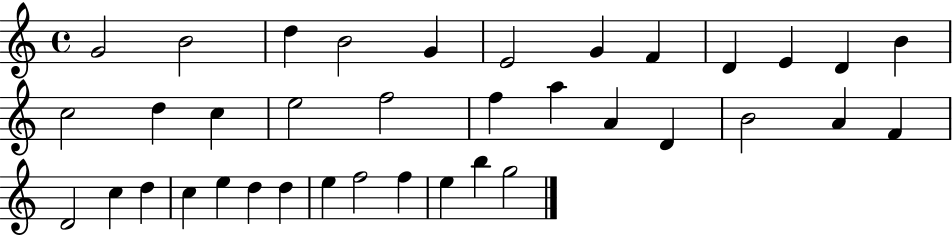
G4/h B4/h D5/q B4/h G4/q E4/h G4/q F4/q D4/q E4/q D4/q B4/q C5/h D5/q C5/q E5/h F5/h F5/q A5/q A4/q D4/q B4/h A4/q F4/q D4/h C5/q D5/q C5/q E5/q D5/q D5/q E5/q F5/h F5/q E5/q B5/q G5/h